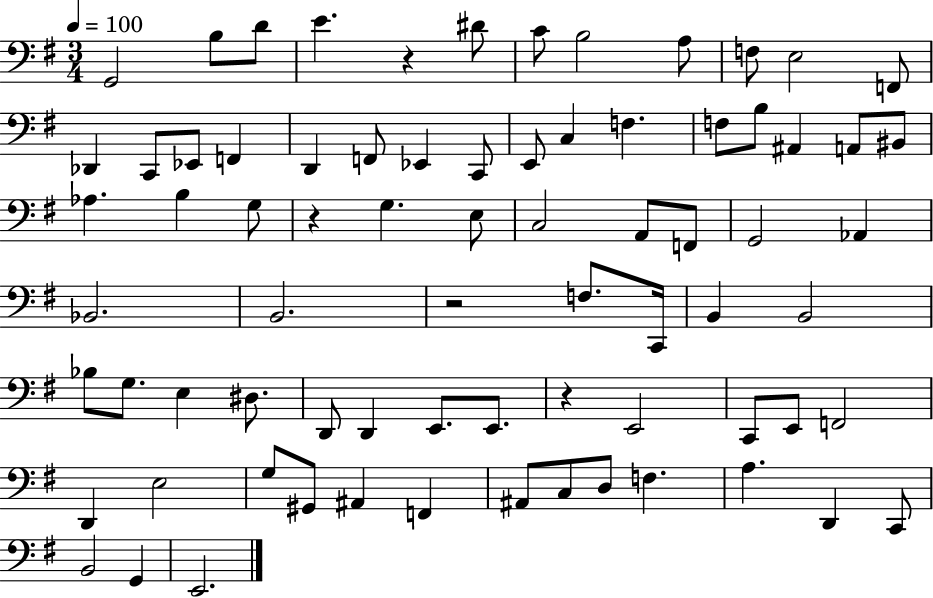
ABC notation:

X:1
T:
M:3/4
L:1/8
Q:1/4=100
K:G clef=bass
G,,4 B, D | E3 z2 ^D | C B,4 A, | =F, E,4 =F,, |
_D,,2 C,, _E,, =F,,2 | D,,2 =F,, _E,,2 C,, | E,, C,2 =F,3 | =F, B, ^A,,2 =A,, ^B,, |
_A,3 B,2 G, | z2 G,3 E, | C,4 A,, =F,, | G,,4 _A,,2 |
_B,,6 | B,,6 | z4 =F,3/2 C,,/2 | B,,2 B,,4 |
_B, G,3/2 E,2 ^D,3/2 | D,, D,,2 E,,3/2 E,,3/2 | z2 E,,4 | C,, E,, =F,,4 |
D,,2 E,4 | G, ^G,, ^A,,2 =F,,2 | ^A,, C, D, =F,3 | A,3 D,,2 C,, |
B,,4 G,,2 | E,,6 |]